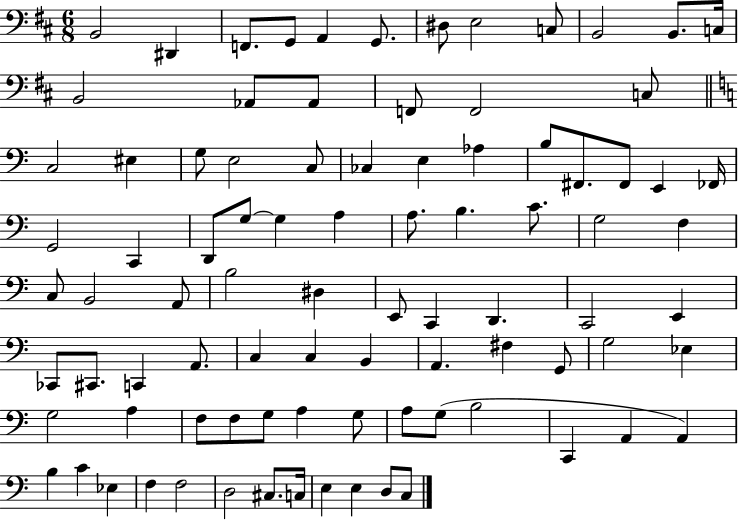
B2/h D#2/q F2/e. G2/e A2/q G2/e. D#3/e E3/h C3/e B2/h B2/e. C3/s B2/h Ab2/e Ab2/e F2/e F2/h C3/e C3/h E#3/q G3/e E3/h C3/e Cb3/q E3/q Ab3/q B3/e F#2/e. F#2/e E2/q Fb2/s G2/h C2/q D2/e G3/e G3/q A3/q A3/e. B3/q. C4/e. G3/h F3/q C3/e B2/h A2/e B3/h D#3/q E2/e C2/q D2/q. C2/h E2/q Cb2/e C#2/e. C2/q A2/e. C3/q C3/q B2/q A2/q. F#3/q G2/e G3/h Eb3/q G3/h A3/q F3/e F3/e G3/e A3/q G3/e A3/e G3/e B3/h C2/q A2/q A2/q B3/q C4/q Eb3/q F3/q F3/h D3/h C#3/e. C3/s E3/q E3/q D3/e C3/e